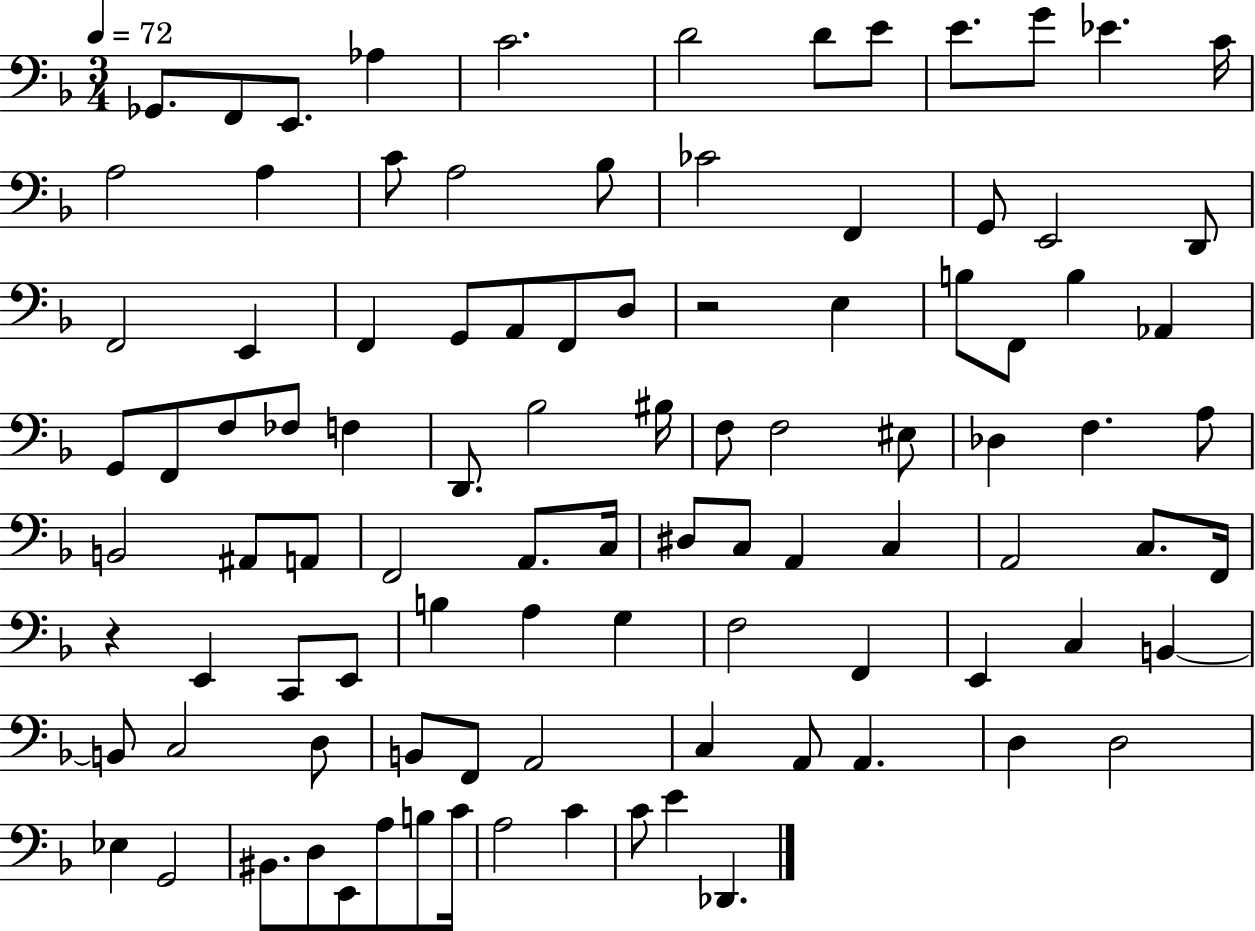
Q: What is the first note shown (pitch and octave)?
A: Gb2